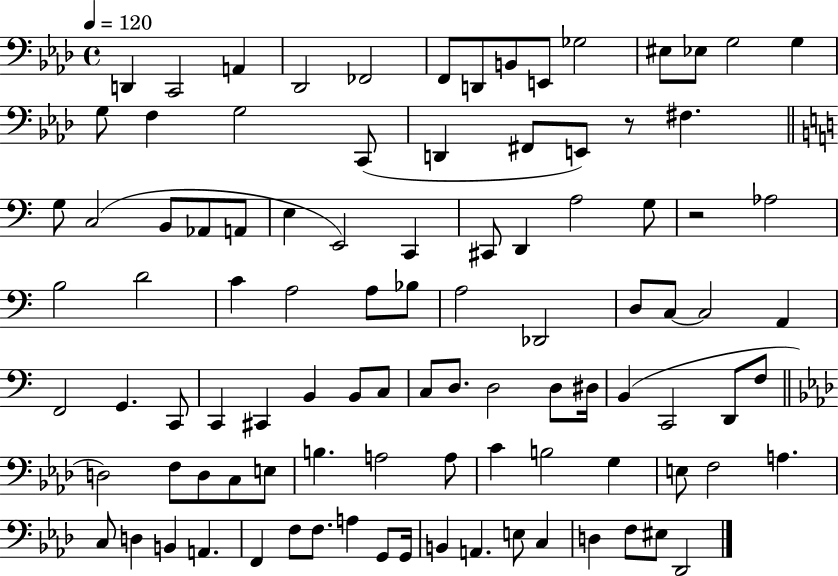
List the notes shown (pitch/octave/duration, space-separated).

D2/q C2/h A2/q Db2/h Fb2/h F2/e D2/e B2/e E2/e Gb3/h E#3/e Eb3/e G3/h G3/q G3/e F3/q G3/h C2/e D2/q F#2/e E2/e R/e F#3/q. G3/e C3/h B2/e Ab2/e A2/e E3/q E2/h C2/q C#2/e D2/q A3/h G3/e R/h Ab3/h B3/h D4/h C4/q A3/h A3/e Bb3/e A3/h Db2/h D3/e C3/e C3/h A2/q F2/h G2/q. C2/e C2/q C#2/q B2/q B2/e C3/e C3/e D3/e. D3/h D3/e D#3/s B2/q C2/h D2/e F3/e D3/h F3/e D3/e C3/e E3/e B3/q. A3/h A3/e C4/q B3/h G3/q E3/e F3/h A3/q. C3/e D3/q B2/q A2/q. F2/q F3/e F3/e. A3/q G2/e G2/s B2/q A2/q. E3/e C3/q D3/q F3/e E#3/e Db2/h